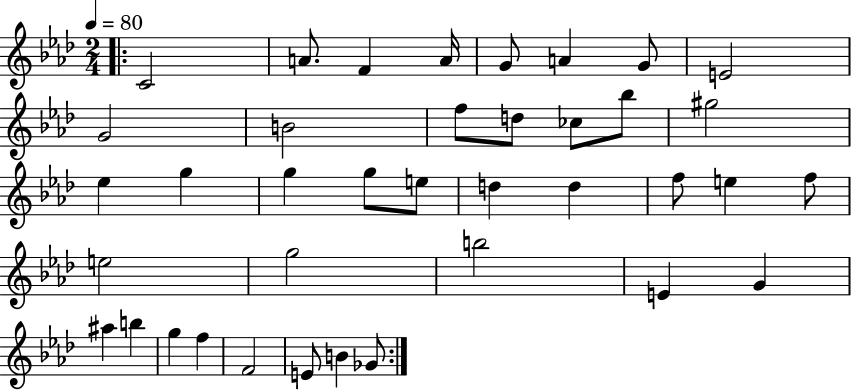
X:1
T:
M:2/4
L:1/8
Q:1/4=80
K:Ab
|: C4 | =A3/2 F2 =A/2 | G =A2 G | =E4 |
G4 | =B4 | f =d _c b | ^g4 |
e2 g2 | g2 g =e | =d2 =d2 | f =e2 f |
=e4 | g4 | =b4 | =E2 G2 |
^a2 =b2 | g2 f2 | F4 | =E =B2 _G :|